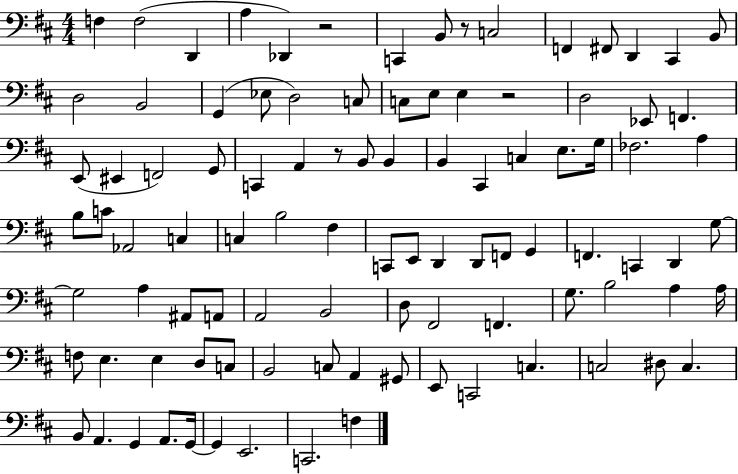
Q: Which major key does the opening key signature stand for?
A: D major